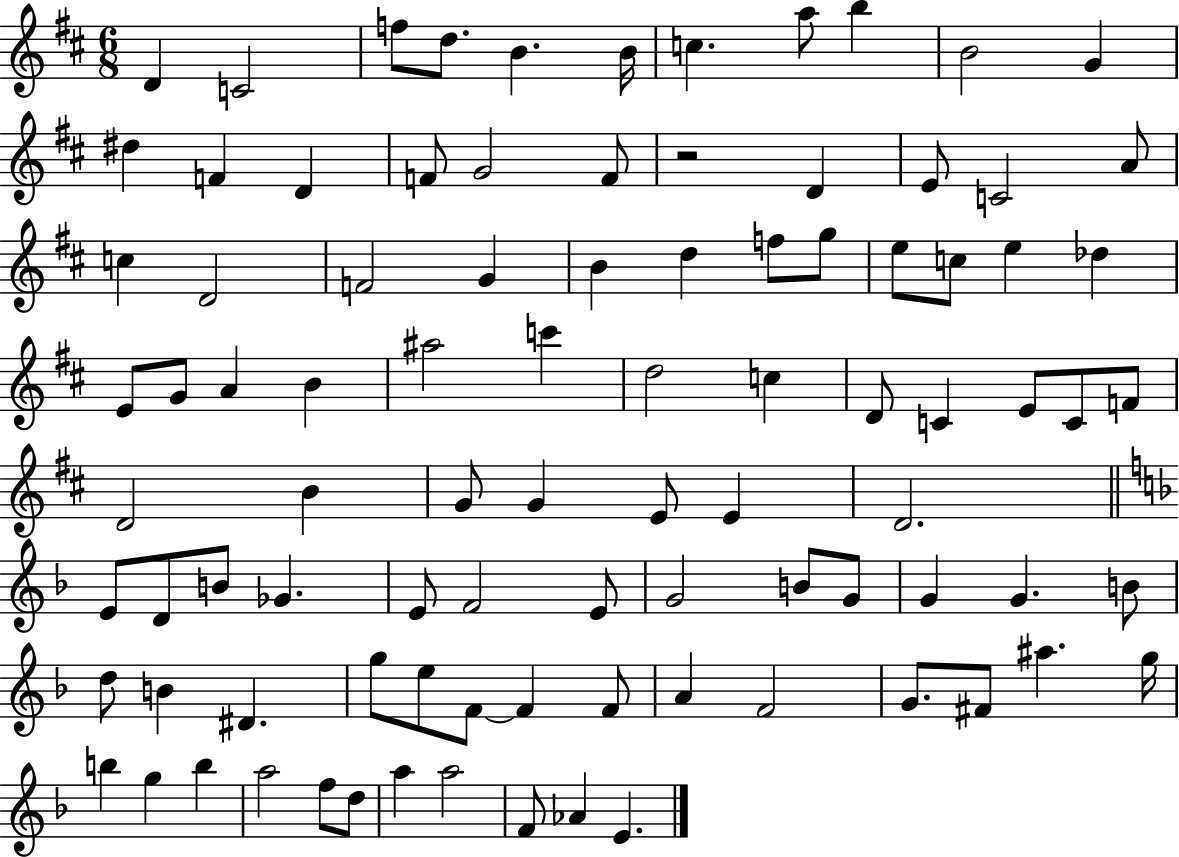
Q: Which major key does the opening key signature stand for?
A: D major